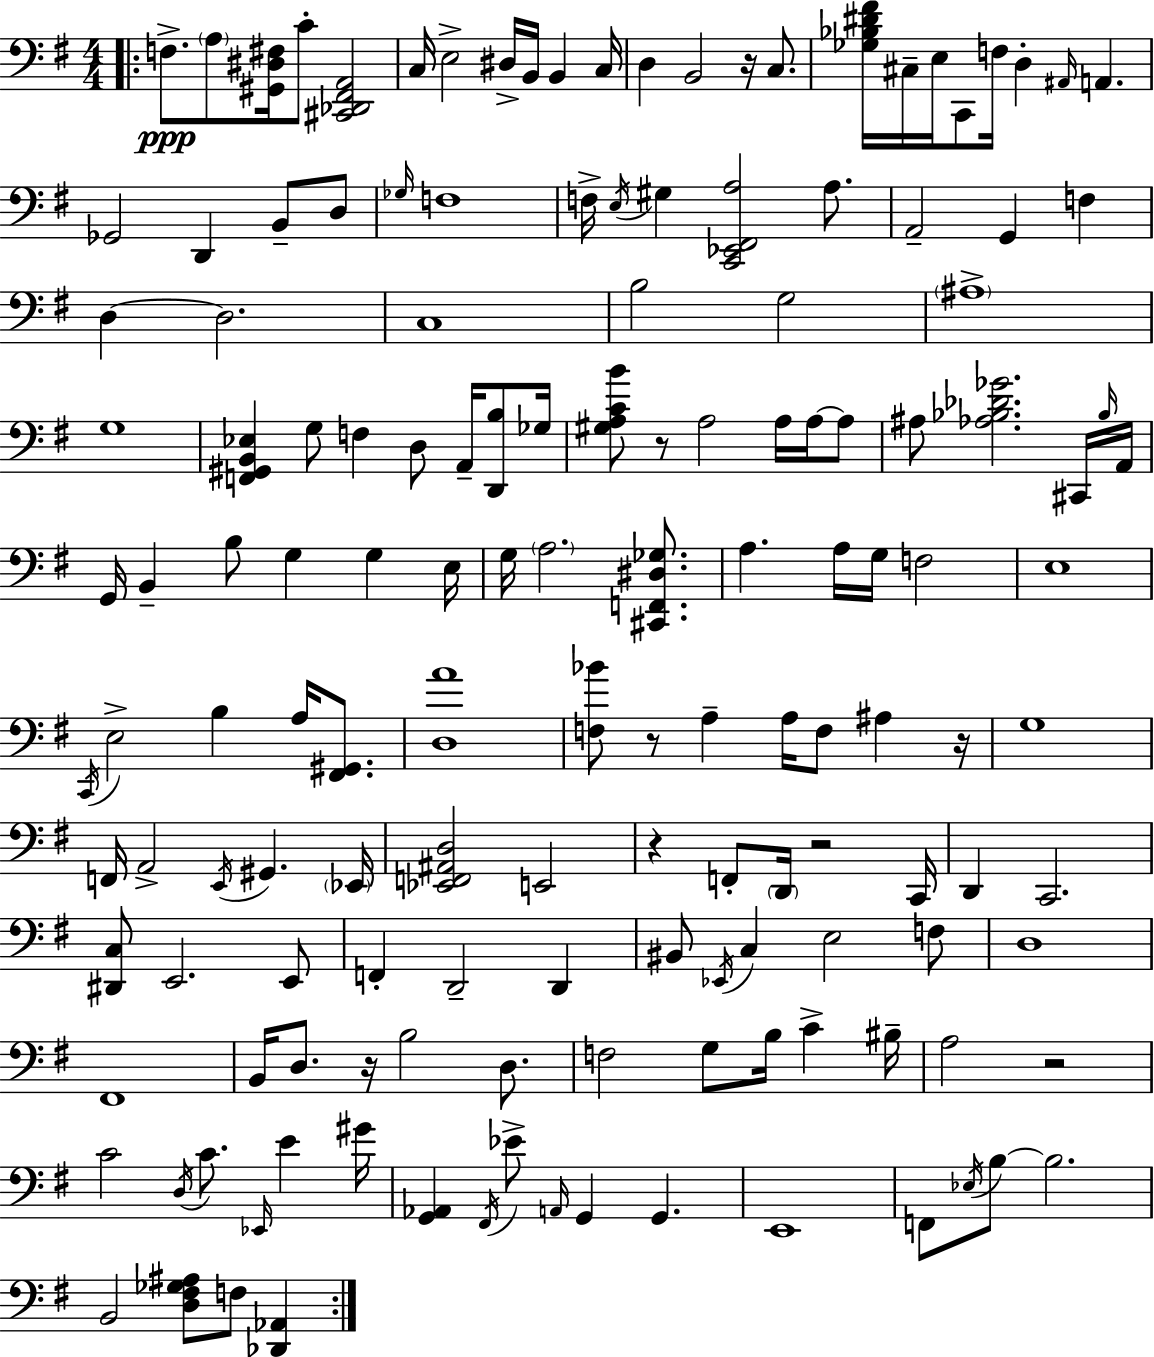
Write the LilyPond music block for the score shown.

{
  \clef bass
  \numericTimeSignature
  \time 4/4
  \key e \minor
  \repeat volta 2 { \bar ".|:" f8.->\ppp \parenthesize a8 <gis, dis fis>16 c'8-. <cis, des, fis, a,>2 | c16 e2-> dis16-> b,16 b,4 c16 | d4 b,2 r16 c8. | <ges bes dis' fis'>16 cis16-- e16 c,8 f16 d4-. \grace { ais,16 } a,4. | \break ges,2 d,4 b,8-- d8 | \grace { ges16 } f1 | f16-> \acciaccatura { e16 } gis4 <c, ees, fis, a>2 a8. | a,2-- g,4 f4 | \break d4~ d2. | c1 | b2 g2 | \parenthesize ais1-> | \break g1 | <f, gis, b, ees>4 g8 f4 d8 a,16-- <d, b>8 ges16 | <gis a c' b'>8 r8 a2 a16 a16~ a8 | ais8 <aes bes des' ges'>2. cis,16 \grace { bes16 } a,16 | \break g,16 b,4-- b8 g4 g4 e16 | g16 \parenthesize a2. <cis, f, dis ges>8. | a4. a16 g16 f2 | e1 | \break \acciaccatura { c,16 } e2-> b4 a16 <fis, gis,>8. | <d a'>1 | <f bes'>8 r8 a4-- a16 f8 ais4 r16 | g1 | \break f,16 a,2-> \acciaccatura { e,16 } gis,4. \parenthesize ees,16 | <ees, f, ais, d>2 e,2 | r4 f,8-. \parenthesize d,16 r2 c,16 | d,4 c,2. | \break <dis, c>8 e,2. e,8 | f,4-. d,2-- d,4 | bis,8 \acciaccatura { ees,16 } c4 e2 f8 | d1 | \break fis,1 | b,16 d8. r16 b2 d8. | f2 g8 b16 c'4-> bis16-- | a2 r2 | \break c'2 \acciaccatura { d16 } c'8. \grace { ees,16 } e'4 gis'16 | <g, aes,>4 \acciaccatura { fis,16 } ees'8-> \grace { a,16 } g,4 g,4. | e,1 | f,8 \acciaccatura { ees16 } b8~ b2. | \break b,2 <d fis ges ais>8 f8 <des, aes,>4 | }
}